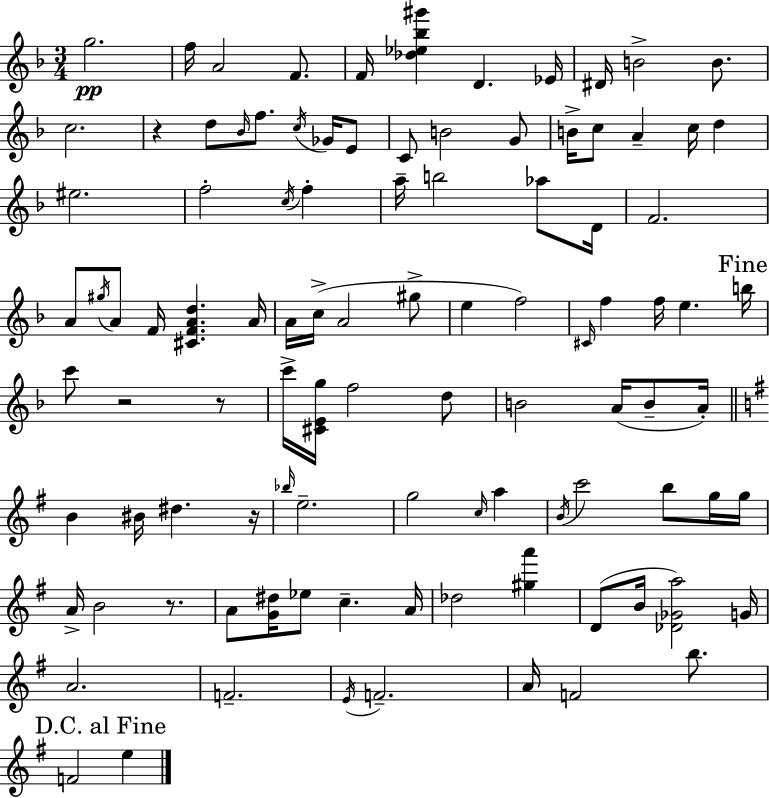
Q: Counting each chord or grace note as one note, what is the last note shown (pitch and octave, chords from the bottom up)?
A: E5